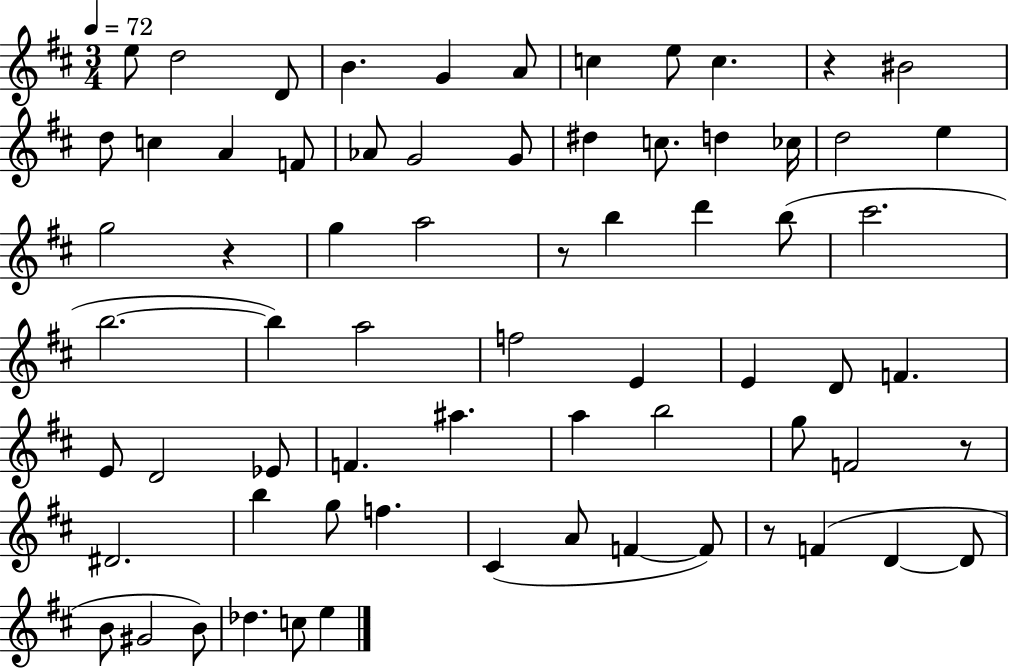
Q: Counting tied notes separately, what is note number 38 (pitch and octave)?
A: F4